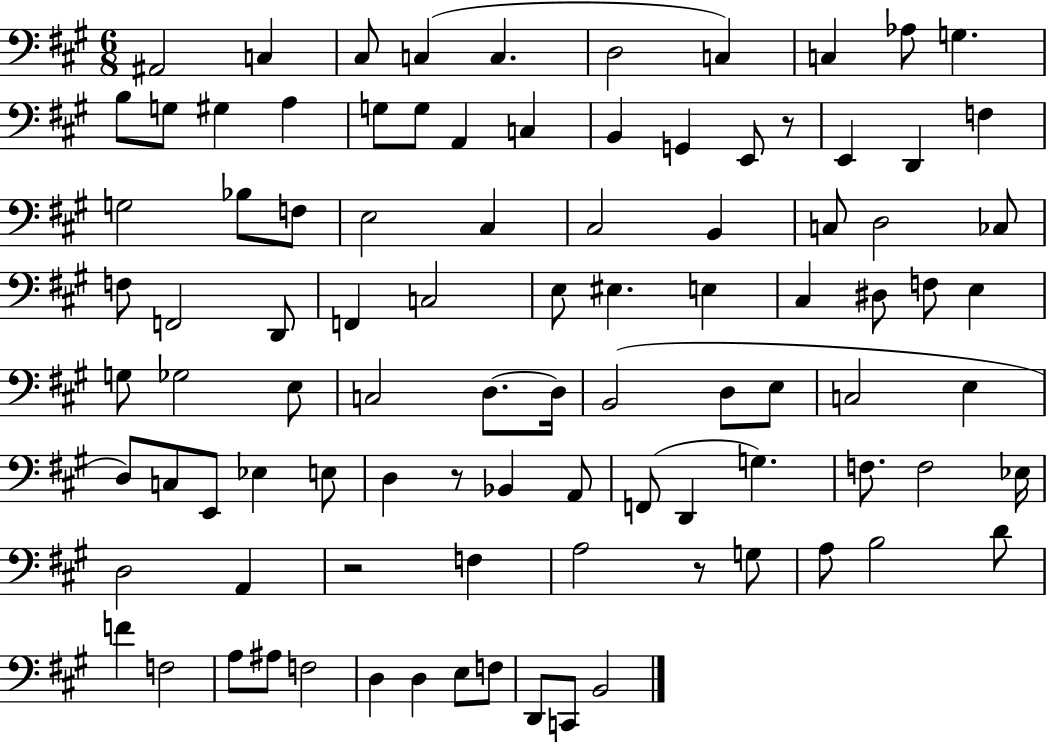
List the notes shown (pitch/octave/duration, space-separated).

A#2/h C3/q C#3/e C3/q C3/q. D3/h C3/q C3/q Ab3/e G3/q. B3/e G3/e G#3/q A3/q G3/e G3/e A2/q C3/q B2/q G2/q E2/e R/e E2/q D2/q F3/q G3/h Bb3/e F3/e E3/h C#3/q C#3/h B2/q C3/e D3/h Cb3/e F3/e F2/h D2/e F2/q C3/h E3/e E#3/q. E3/q C#3/q D#3/e F3/e E3/q G3/e Gb3/h E3/e C3/h D3/e. D3/s B2/h D3/e E3/e C3/h E3/q D3/e C3/e E2/e Eb3/q E3/e D3/q R/e Bb2/q A2/e F2/e D2/q G3/q. F3/e. F3/h Eb3/s D3/h A2/q R/h F3/q A3/h R/e G3/e A3/e B3/h D4/e F4/q F3/h A3/e A#3/e F3/h D3/q D3/q E3/e F3/e D2/e C2/e B2/h